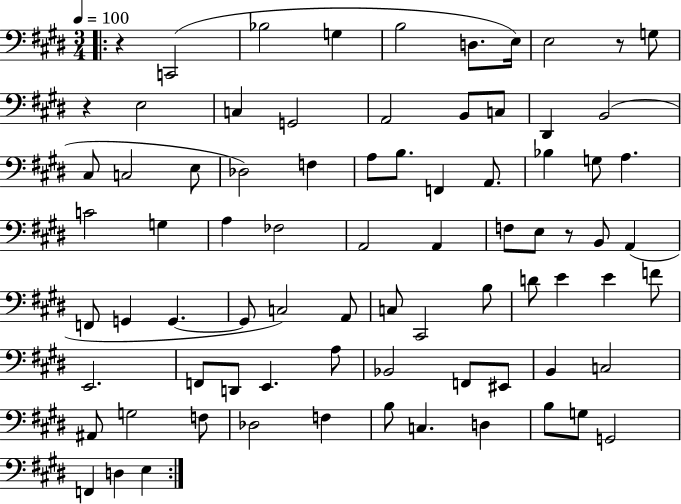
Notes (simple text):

R/q C2/h Bb3/h G3/q B3/h D3/e. E3/s E3/h R/e G3/e R/q E3/h C3/q G2/h A2/h B2/e C3/e D#2/q B2/h C#3/e C3/h E3/e Db3/h F3/q A3/e B3/e. F2/q A2/e. Bb3/q G3/e A3/q. C4/h G3/q A3/q Fb3/h A2/h A2/q F3/e E3/e R/e B2/e A2/q F2/e G2/q G2/q. G2/e C3/h A2/e C3/e C#2/h B3/e D4/e E4/q E4/q F4/e E2/h. F2/e D2/e E2/q. A3/e Bb2/h F2/e E#2/e B2/q C3/h A#2/e G3/h F3/e Db3/h F3/q B3/e C3/q. D3/q B3/e G3/e G2/h F2/q D3/q E3/q